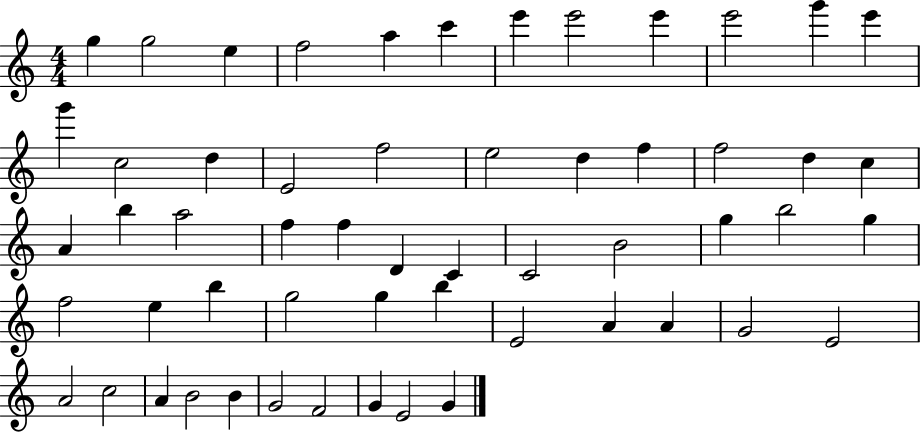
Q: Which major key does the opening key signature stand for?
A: C major